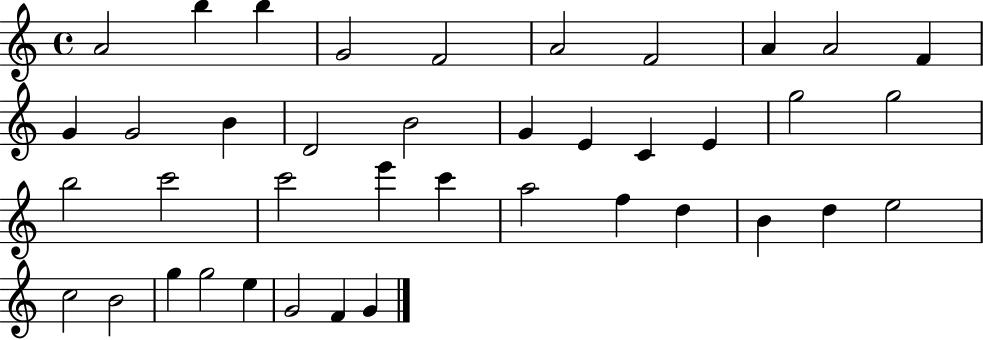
{
  \clef treble
  \time 4/4
  \defaultTimeSignature
  \key c \major
  a'2 b''4 b''4 | g'2 f'2 | a'2 f'2 | a'4 a'2 f'4 | \break g'4 g'2 b'4 | d'2 b'2 | g'4 e'4 c'4 e'4 | g''2 g''2 | \break b''2 c'''2 | c'''2 e'''4 c'''4 | a''2 f''4 d''4 | b'4 d''4 e''2 | \break c''2 b'2 | g''4 g''2 e''4 | g'2 f'4 g'4 | \bar "|."
}